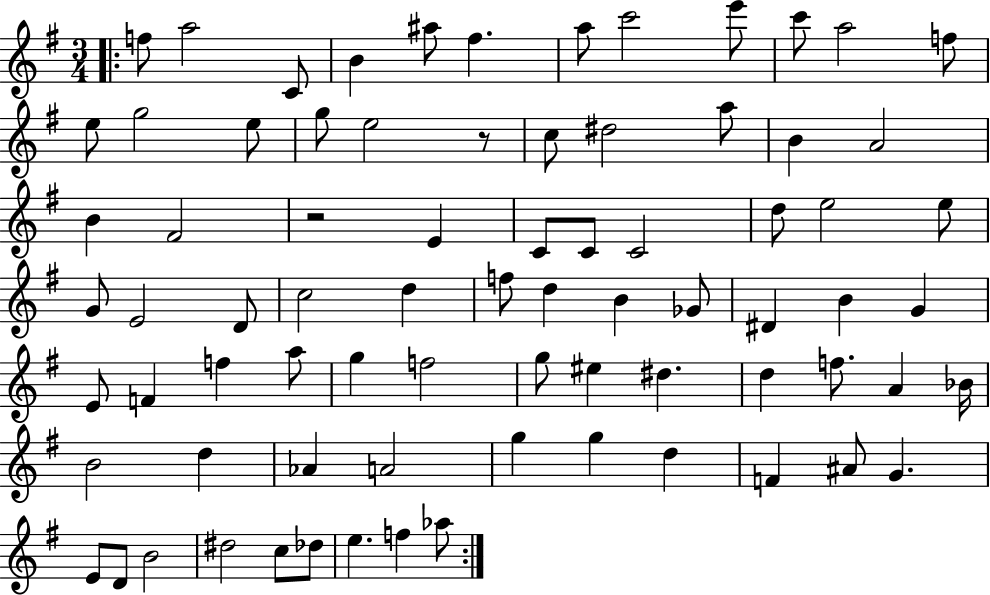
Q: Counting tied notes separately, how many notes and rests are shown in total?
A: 77